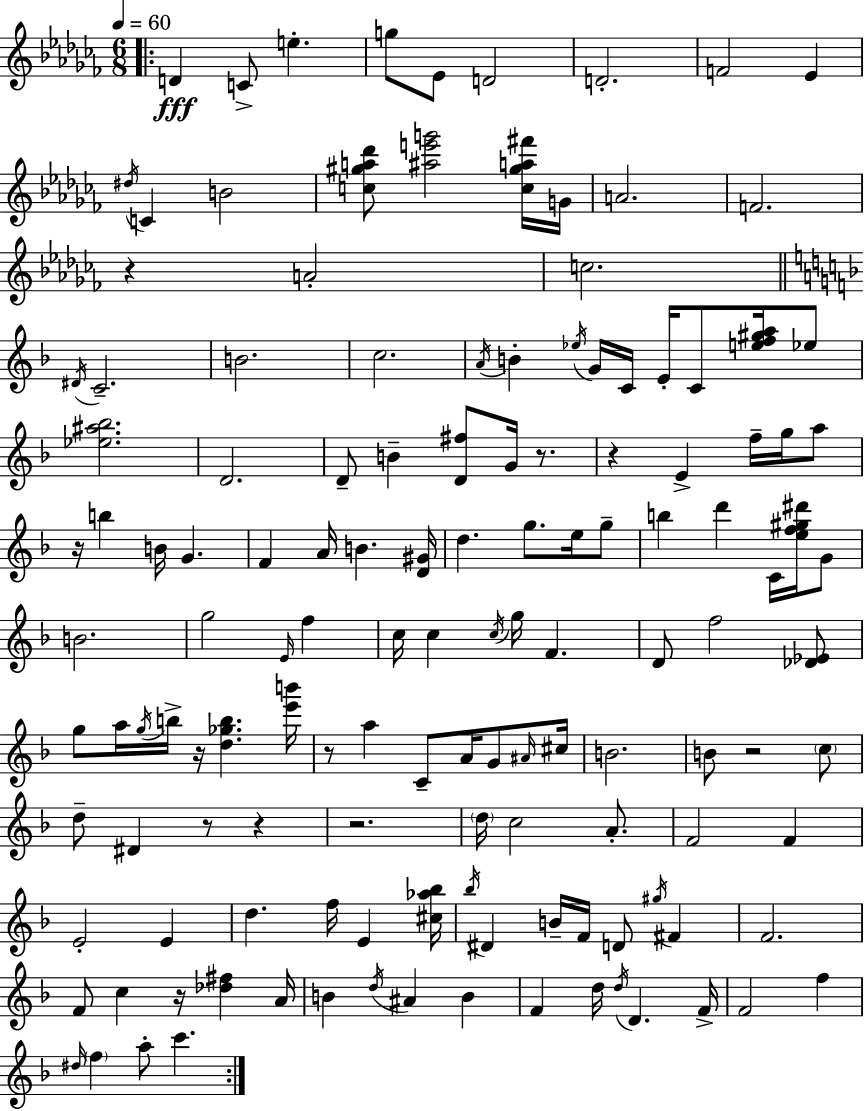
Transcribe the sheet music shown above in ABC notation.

X:1
T:
M:6/8
L:1/8
Q:1/4=60
K:Abm
|: !fff!=D2 !accent!=C .=e3 | =g E =D4 | .=D6 | =F4 E2 |
{/^d/2} =C2 =B4 | [=c^g=ad'] [^a=e'=g']4 [=c^g=a^f']/2 =G/2 | =A6 | =F6 |
z2 .=A4 | =c6 ||
K:F
{/^D/2} !tenuto!C6 | =B6 | c6 | {/A/2} .=B2 {/_e/2} G/2 C/2 .=E/2 C [=ef^ga]/2 _e |
[_e^ab]6 | D6 | !tenuto!D !tenuto!=B2 [D^f] G/2 z3/2 | z2 !accent!E2 !tenuto!f/2 g/2 a |
z/2 =b2 =B/2 G3 | F2 A/2 =B3 [D^G]/2 | d3 g3/2 e/2 !tenuto!g | =b2 d'2 C/2 [ef^g^d']/2 =G |
=B6 | g4 {E/2} f2 | c/2 c2 {/c/2} g/2 F3 | D f4 [_D_E] |
g a/2 {/g/2} !accent!=b/2 z/2 [d_g=b]3 [e'=b']/2 | z a2 !tenuto!C A/2 G {^A/2} ^c/2 | =B6 | =B z4 c |
!tenuto!d ^D2 z z2 | z6 | d/2 c4 .A3/2 | F4 F2 |
.E4 E2 | d3 f/2 E2 [^c_ab]/2 | {/b/2} ^D2 !tenuto!=B/2 F/2 =D {/^g/2} ^F2 | F6 |
F c2 z/2 [_d^f]2 A/2 | =B2 {/d/2} ^A2 =B2 | F2 d/2 {/d/2} D3 !accent!F/2 | F4 f2 |
{^d/2} f2 .a c'3 :|